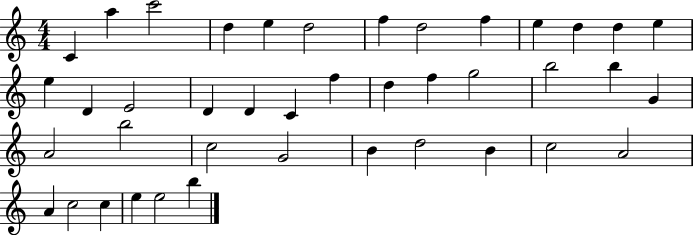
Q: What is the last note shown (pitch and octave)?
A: B5